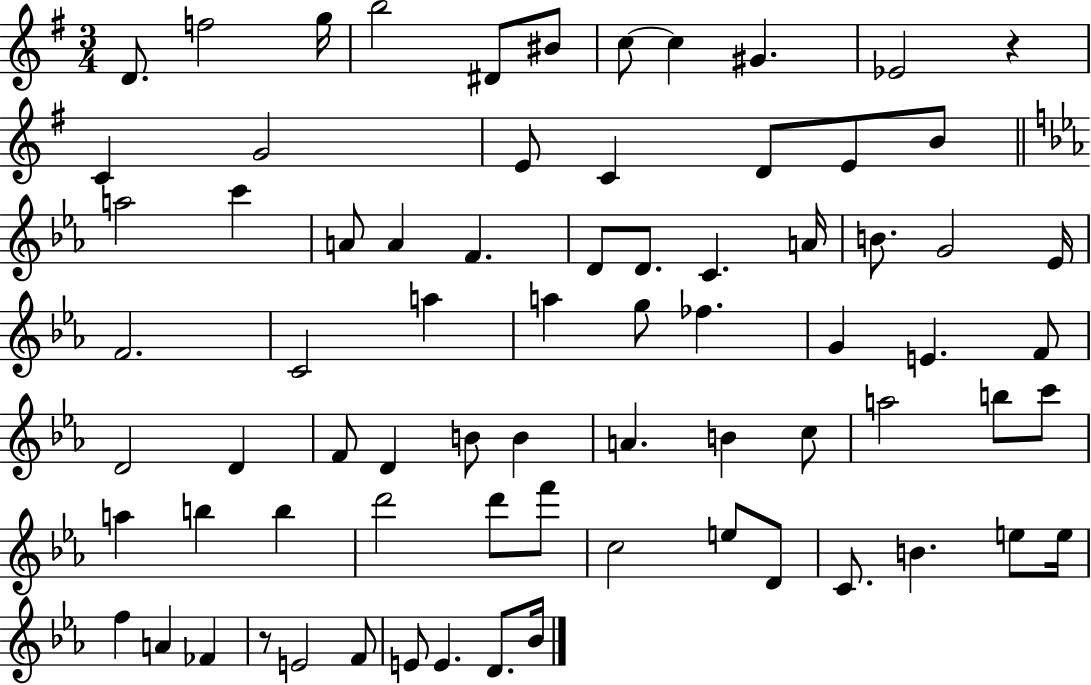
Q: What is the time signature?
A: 3/4